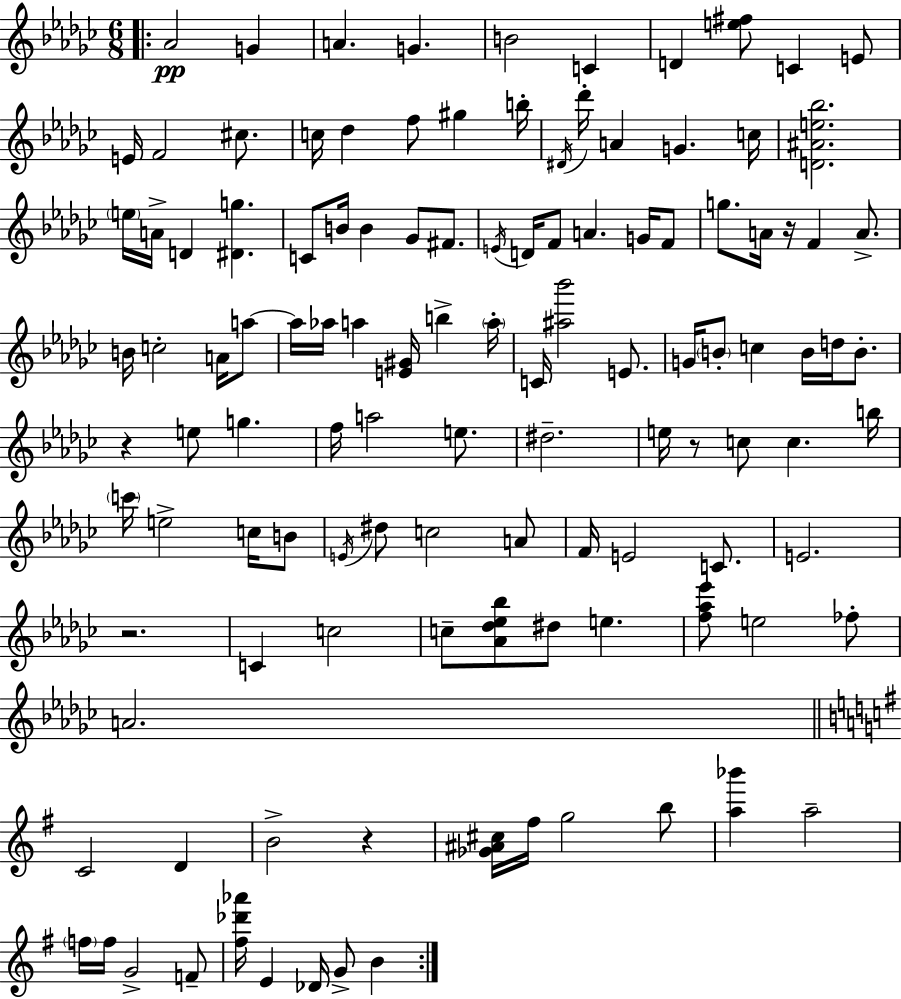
{
  \clef treble
  \numericTimeSignature
  \time 6/8
  \key ees \minor
  \repeat volta 2 { \bar ".|:" aes'2\pp g'4 | a'4. g'4. | b'2 c'4 | d'4 <e'' fis''>8 c'4 e'8 | \break e'16 f'2 cis''8. | c''16 des''4 f''8 gis''4 b''16-. | \acciaccatura { dis'16 } des'''16-. a'4 g'4. c''16 | <d' ais' e'' bes''>2. | \break \parenthesize e''16 a'16-> d'4 <dis' g''>4. | c'8 b'16 b'4 ges'8 fis'8. | \acciaccatura { e'16 } d'16 f'8 a'4. g'16 f'8 | g''8. a'16 r16 f'4 a'8.-> | \break b'16 c''2-. a'16 a''8~ | a''16 aes''16 a''4 <e' gis'>16 b''4-> \parenthesize a''16-. | c'16 <ais'' bes'''>2 e'8. | g'16 \parenthesize b'8-. c''4 b'16 d''16 b'8.-. | \break r4 e''8 g''4. | f''16 a''2 e''8. | dis''2.-- | e''16 r8 c''8 c''4. b''16 | \break \parenthesize c'''16 e''2-> c''16 b'8 | \acciaccatura { e'16 } dis''8 c''2 a'8 | f'16 e'2 c'8. | e'2. | \break r2. | c'4 c''2 | c''8-- <aes' des'' ees'' bes''>8 dis''8 e''4. | <f'' aes'' ees'''>8 e''2 fes''8-. | \break a'2. | \bar "||" \break \key e \minor c'2 d'4 | b'2-> r4 | <ges' ais' cis''>16 fis''16 g''2 b''8 | <a'' bes'''>4 a''2-- | \break \parenthesize f''16 f''16 g'2-> f'8-- | <fis'' des''' aes'''>16 e'4 des'16 g'8-> b'4 | }
}